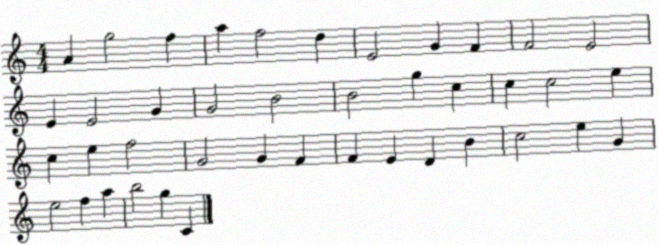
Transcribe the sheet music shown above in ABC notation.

X:1
T:
M:4/4
L:1/8
K:C
A2 g4 f2 | a2 f4 d2 | E4 G2 F2 | F4 E4 |
E2 E4 G2 | G4 B4 | B4 g2 c2 | c2 c4 e2 |
c2 e2 f4 | G4 G2 F2 | F2 E2 D2 B2 | c4 e2 G2 |
e4 f2 a2 | b4 g2 C2 |]